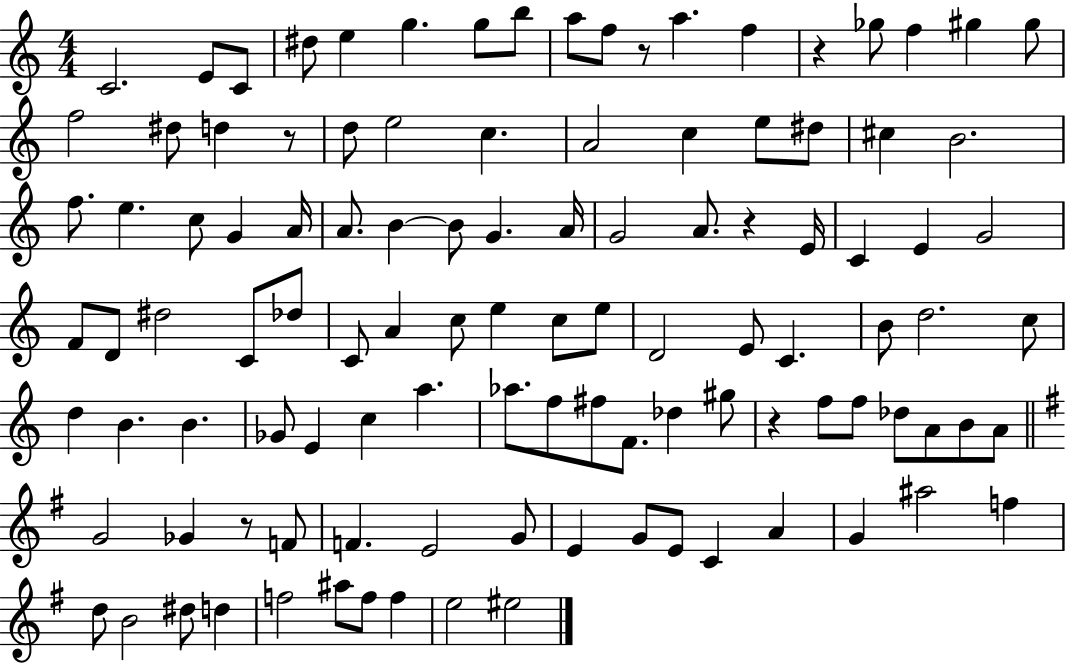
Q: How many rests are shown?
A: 6